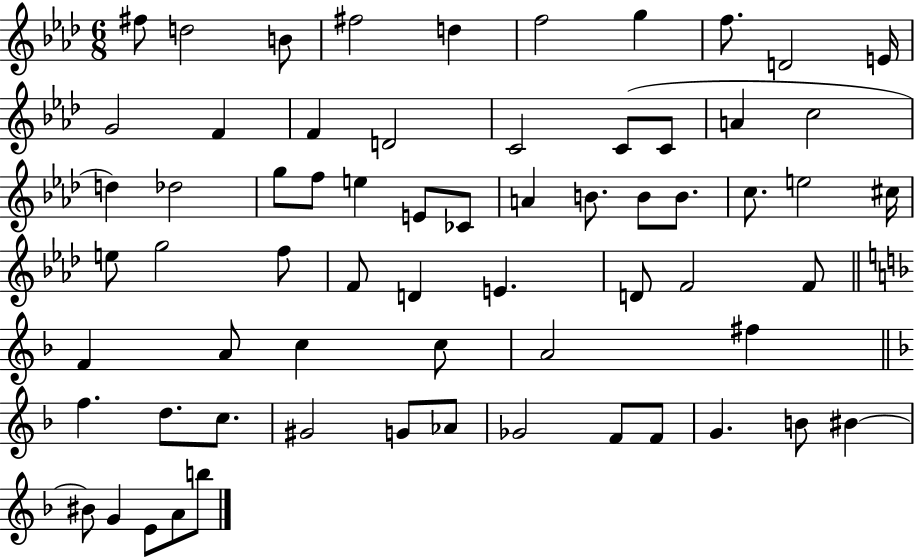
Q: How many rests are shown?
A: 0